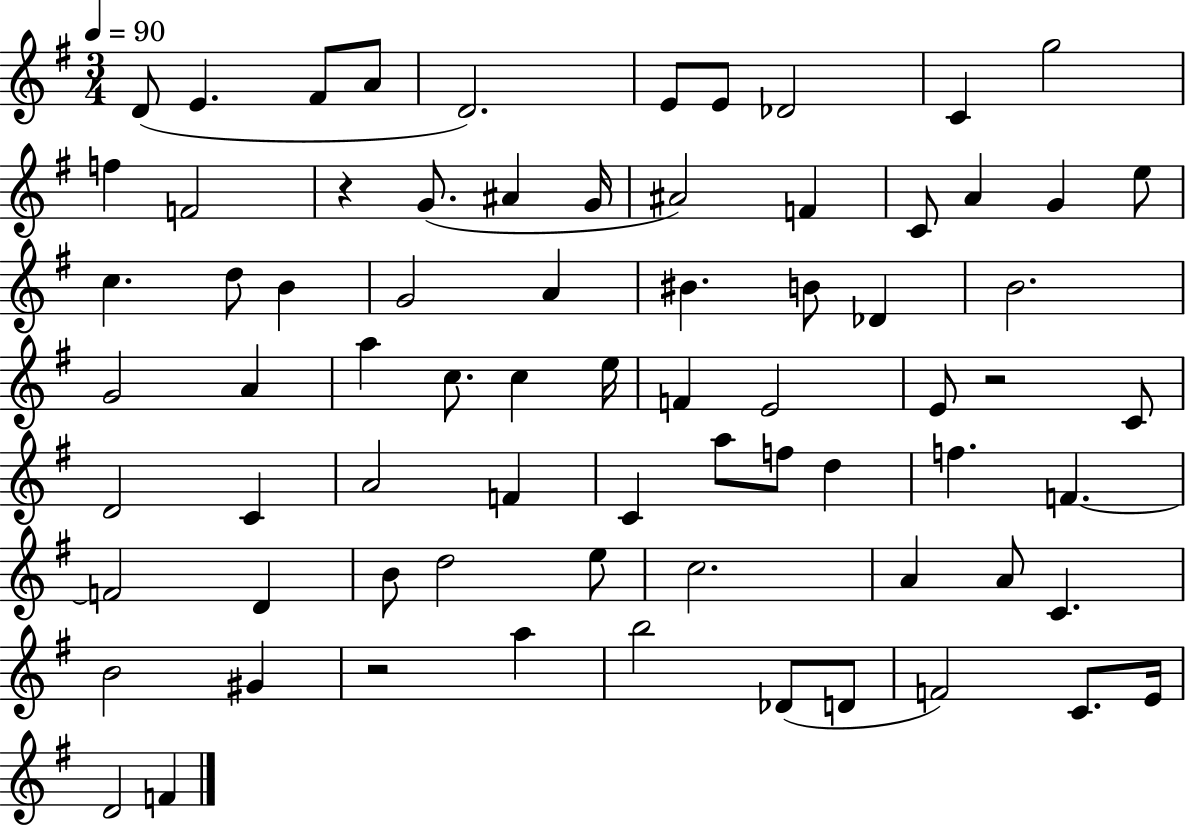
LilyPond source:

{
  \clef treble
  \numericTimeSignature
  \time 3/4
  \key g \major
  \tempo 4 = 90
  d'8( e'4. fis'8 a'8 | d'2.) | e'8 e'8 des'2 | c'4 g''2 | \break f''4 f'2 | r4 g'8.( ais'4 g'16 | ais'2) f'4 | c'8 a'4 g'4 e''8 | \break c''4. d''8 b'4 | g'2 a'4 | bis'4. b'8 des'4 | b'2. | \break g'2 a'4 | a''4 c''8. c''4 e''16 | f'4 e'2 | e'8 r2 c'8 | \break d'2 c'4 | a'2 f'4 | c'4 a''8 f''8 d''4 | f''4. f'4.~ | \break f'2 d'4 | b'8 d''2 e''8 | c''2. | a'4 a'8 c'4. | \break b'2 gis'4 | r2 a''4 | b''2 des'8( d'8 | f'2) c'8. e'16 | \break d'2 f'4 | \bar "|."
}